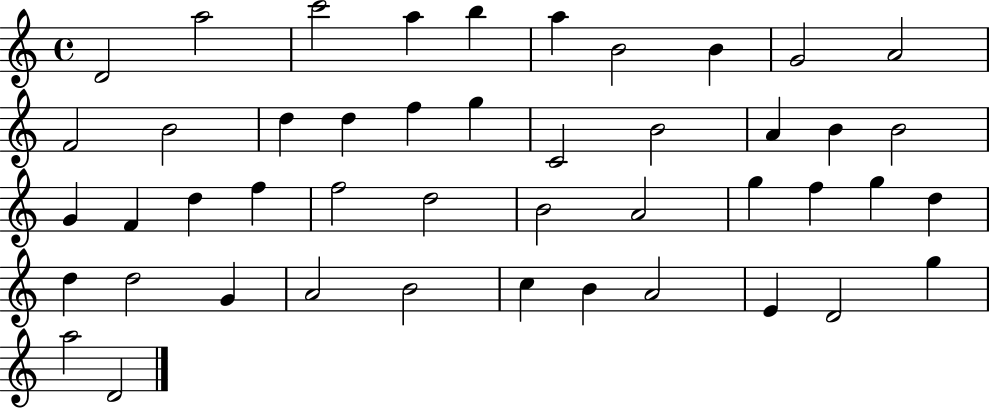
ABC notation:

X:1
T:
M:C
L:1/8
K:C
D4 a4 | c'4 a2 b2 | a2 B4 B2 | G4 A4 |
F4 B4 | d2 d2 f2 g2 | C4 B4 | A2 B2 B4 |
G2 F2 d2 f2 | f4 d4 | B4 A4 | g2 f2 g2 d2 |
d2 d4 G2 | A4 B4 | c2 B2 A4 | E2 D4 g2 |
a4 D4 |]